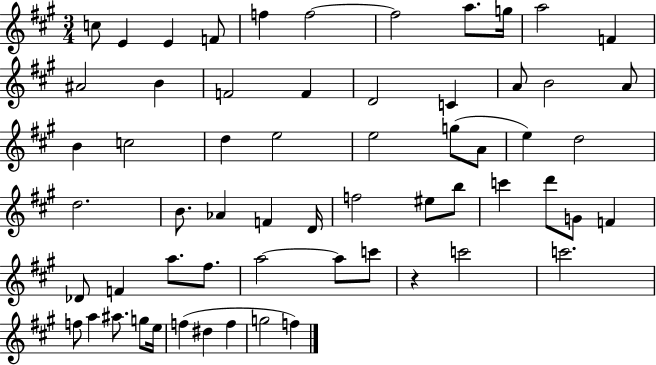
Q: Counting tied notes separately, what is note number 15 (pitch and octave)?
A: F4